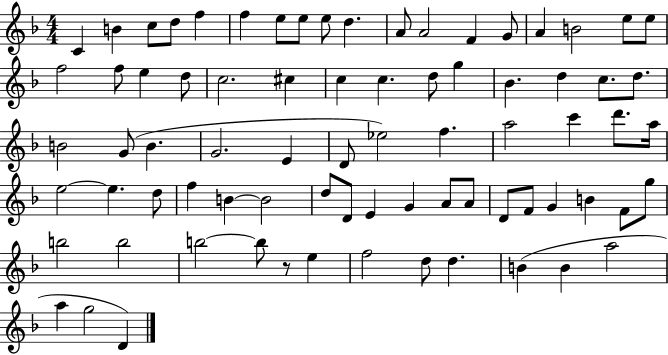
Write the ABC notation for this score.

X:1
T:
M:4/4
L:1/8
K:F
C2 =B2 c d f2 | f2 e e e d3 | A A4 F2 G | A2 =B4 e e |
f4 f e2 d | c6 ^c2 | c2 c3 d g2 | B3 d2 c3/2 d3/2 |
=B4 (G =B3 | G6 E2 | D _e4) f3 | a4 c'2 d'3/2 a/2 |
e4- e3 d | f2 =B2- =B4 | d D E2 G2 A A | D F G2 =B2 F g |
=b4 =b4 | =b4- =b z e2 | f4 d d3 | (=B2 =B2 a4 |
a2 g4 D2) |]